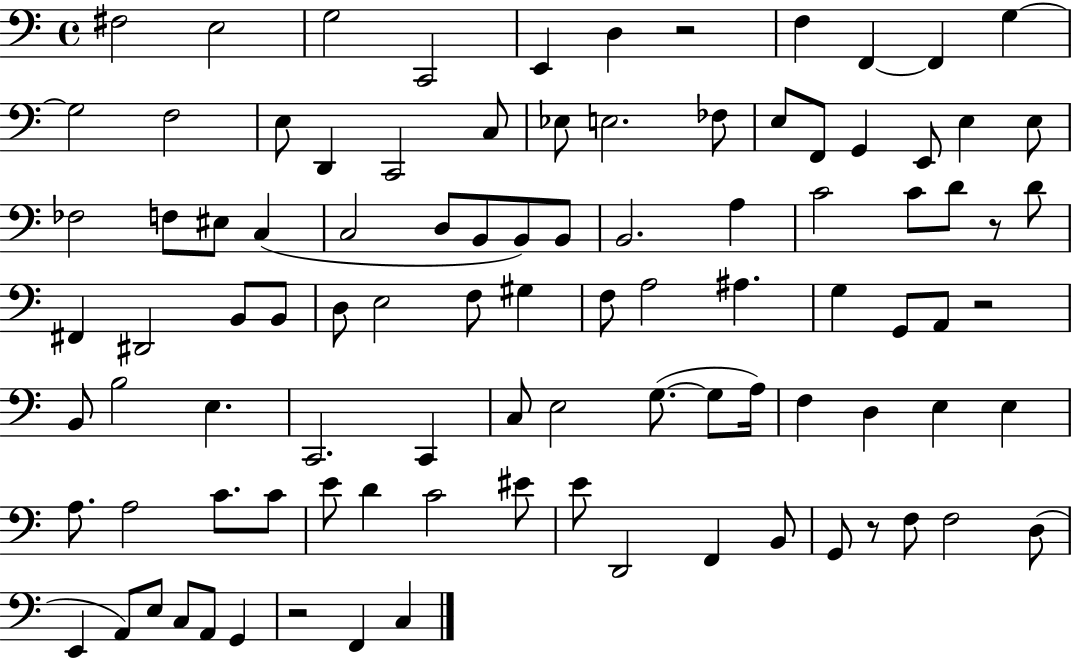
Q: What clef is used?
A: bass